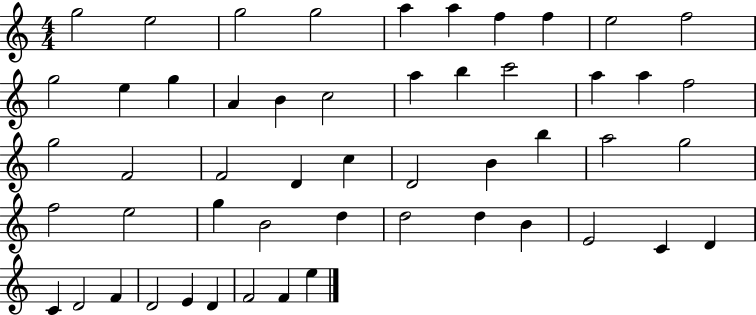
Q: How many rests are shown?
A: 0